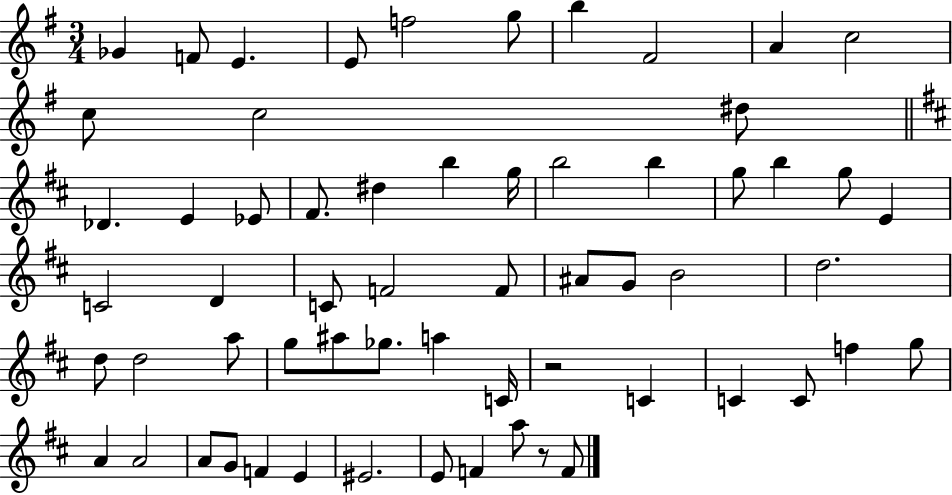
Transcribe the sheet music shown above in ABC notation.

X:1
T:
M:3/4
L:1/8
K:G
_G2 =F E3 | E =f4 g | b2 F4 | A2 c4 |
c c4 ^d ||
K:D
_D3 E2 _E | F3/2 ^d2 b2 g/2 | b4 b2 | g b2 g E2 |
=C4 D2 | =C =F4 =F | ^A G B4 | d6 |
d d4 a | g ^a _g3/2 =a2 =C/2 | z4 =C2 | =C2 =C =f2 g |
A2 A4 | A G =F2 E2 | ^E6 | E =F2 a z =F |]